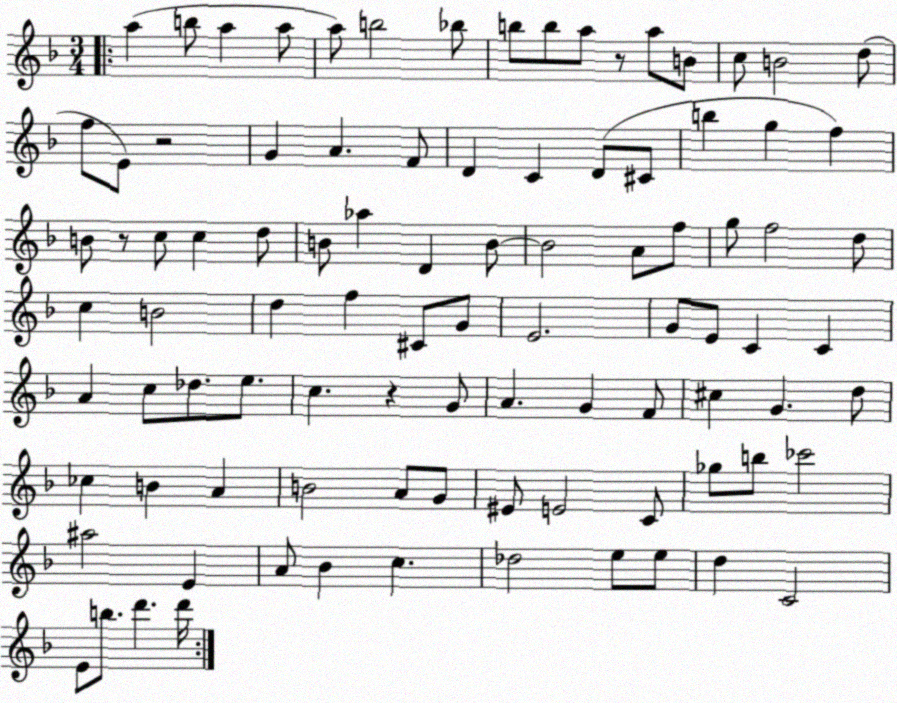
X:1
T:
M:3/4
L:1/8
K:F
|: (a2 =b a2 a | a) =b4 _b | =b =b a z a =B | c =B4 (d |
f E) z4 | G2 A3 F | D2 C2 (D ^C | =b2 g2 f2) |
=B z c c2 d | =B _a2 D2 =B- | =B4 A f | g f4 d |
c2 =B4 | d2 f2 ^C G | E6 | G E C2 C2 |
A2 c _d3/2 e3/2 | c3 z2 G | A3 G2 F | ^c2 G3 d |
_c2 =B2 A2 | =B4 A G | ^E =E4 C | _g =b _c'4 |
^a4 E2 | A B2 c3 | _d4 e e | d2 C4 |
E =b3/2 d'3 d'/2 :|